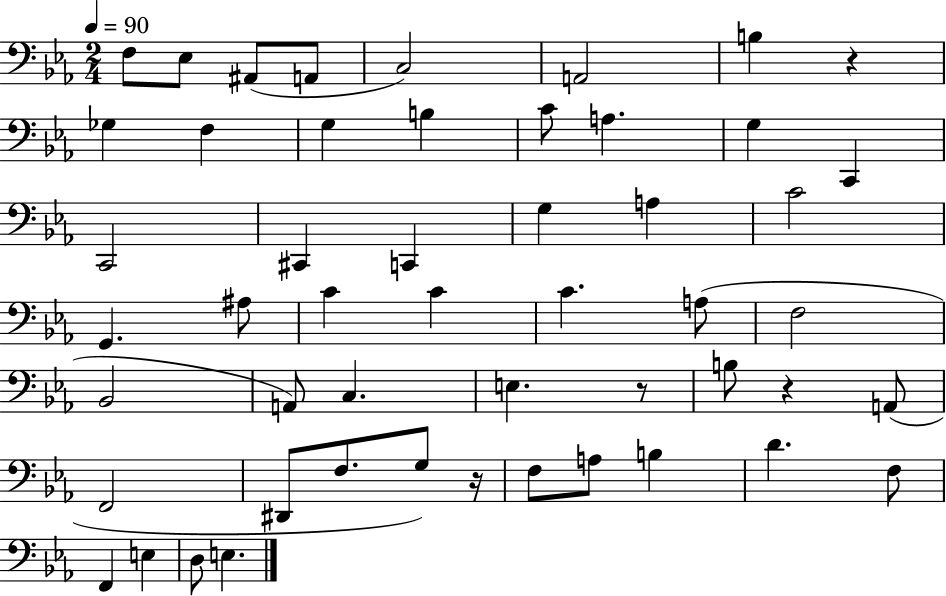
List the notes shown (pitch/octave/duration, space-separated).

F3/e Eb3/e A#2/e A2/e C3/h A2/h B3/q R/q Gb3/q F3/q G3/q B3/q C4/e A3/q. G3/q C2/q C2/h C#2/q C2/q G3/q A3/q C4/h G2/q. A#3/e C4/q C4/q C4/q. A3/e F3/h Bb2/h A2/e C3/q. E3/q. R/e B3/e R/q A2/e F2/h D#2/e F3/e. G3/e R/s F3/e A3/e B3/q D4/q. F3/e F2/q E3/q D3/e E3/q.